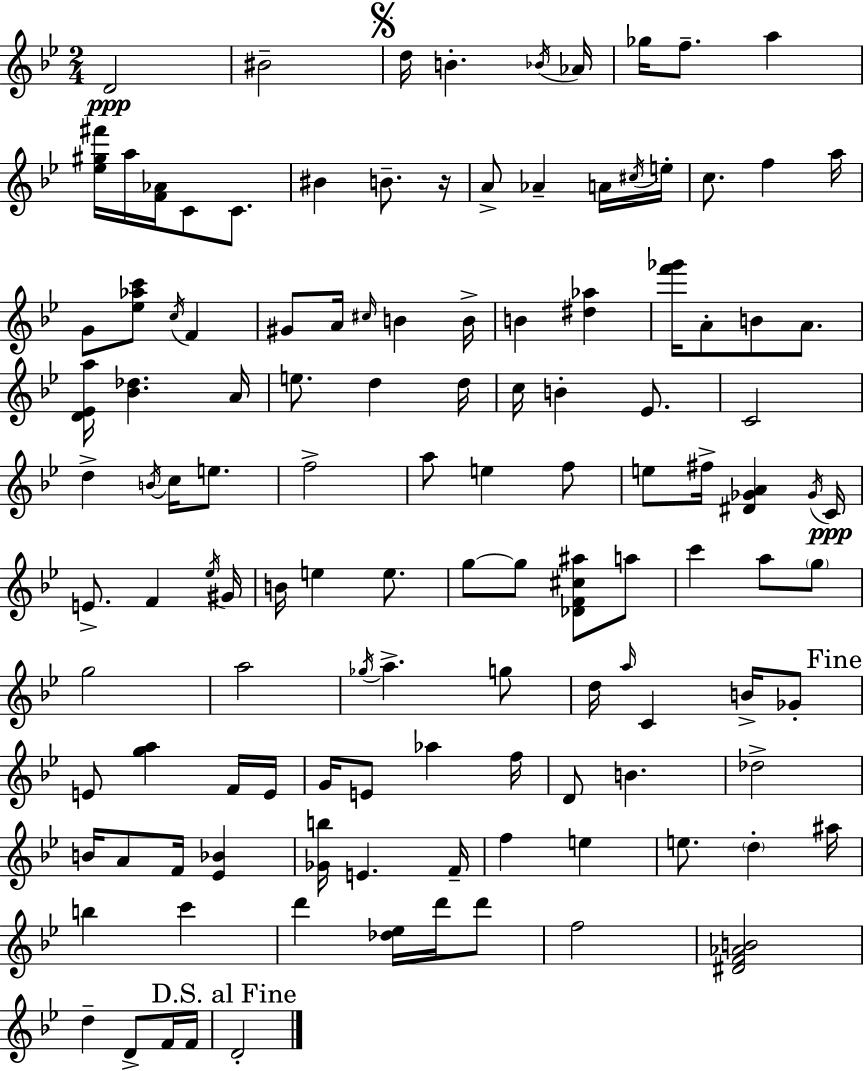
D4/h B#4/h D5/s B4/q. {Bb4/s} Ab4/s Gb5/s F5/e. A5/q [Eb5,G#5,F#6]/s A5/s [F4,Ab4]/s C4/e C4/e. B#4/q B4/e. R/s A4/e Ab4/q A4/s {C#5/s} E5/s C5/e. F5/q A5/s G4/e [Eb5,Ab5,C6]/e {C5/s} F4/q G#4/e A4/s {C#5/s} B4/q B4/s B4/q [D#5,Ab5]/q [F6,Gb6]/s A4/e B4/e A4/e. [D4,Eb4,A5]/s [Bb4,Db5]/q. A4/s E5/e. D5/q D5/s C5/s B4/q Eb4/e. C4/h D5/q {B4/s} C5/s E5/e. F5/h A5/e E5/q F5/e E5/e F#5/s [D#4,Gb4,A4]/q {Gb4/s} C4/s E4/e. F4/q {Eb5/s} G#4/s B4/s E5/q E5/e. G5/e G5/e [Db4,F4,C#5,A#5]/e A5/e C6/q A5/e G5/e G5/h A5/h {Gb5/s} A5/q. G5/e D5/s {A5/s} C4/q B4/s Gb4/e E4/e [G5,A5]/q F4/s E4/s G4/s E4/e Ab5/q F5/s D4/e B4/q. Db5/h B4/s A4/e F4/s [Eb4,Bb4]/q [Gb4,B5]/s E4/q. F4/s F5/q E5/q E5/e. D5/q A#5/s B5/q C6/q D6/q [Db5,Eb5]/s D6/s D6/e F5/h [D#4,F4,Ab4,B4]/h D5/q D4/e F4/s F4/s D4/h